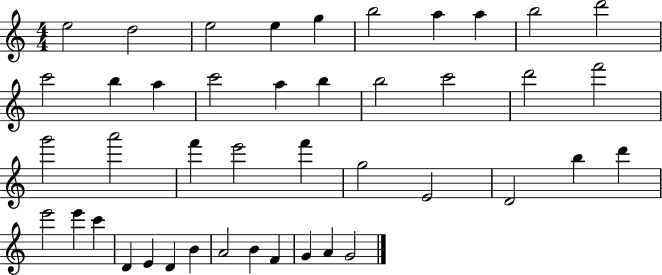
E5/h D5/h E5/h E5/q G5/q B5/h A5/q A5/q B5/h D6/h C6/h B5/q A5/q C6/h A5/q B5/q B5/h C6/h D6/h F6/h G6/h A6/h F6/q E6/h F6/q G5/h E4/h D4/h B5/q D6/q E6/h E6/q C6/q D4/q E4/q D4/q B4/q A4/h B4/q F4/q G4/q A4/q G4/h